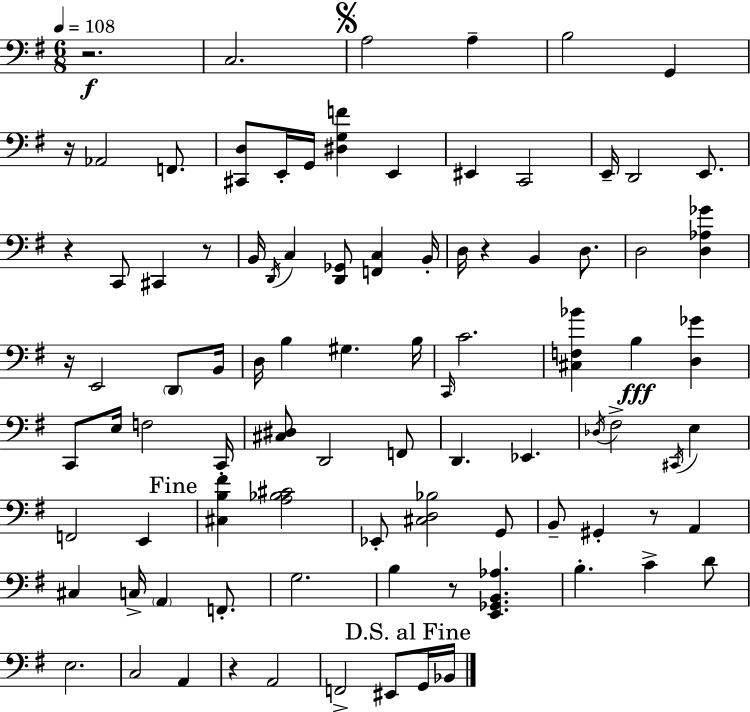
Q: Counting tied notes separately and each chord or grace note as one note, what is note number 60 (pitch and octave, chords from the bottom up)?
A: Eb2